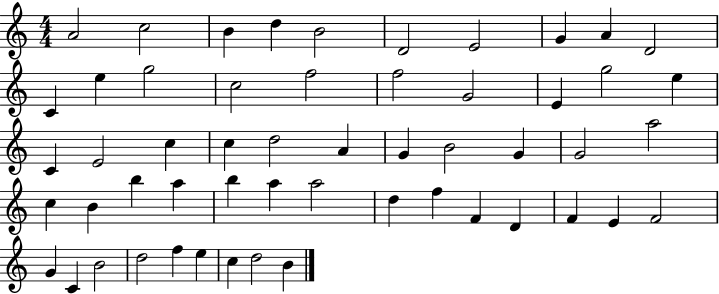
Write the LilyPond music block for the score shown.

{
  \clef treble
  \numericTimeSignature
  \time 4/4
  \key c \major
  a'2 c''2 | b'4 d''4 b'2 | d'2 e'2 | g'4 a'4 d'2 | \break c'4 e''4 g''2 | c''2 f''2 | f''2 g'2 | e'4 g''2 e''4 | \break c'4 e'2 c''4 | c''4 d''2 a'4 | g'4 b'2 g'4 | g'2 a''2 | \break c''4 b'4 b''4 a''4 | b''4 a''4 a''2 | d''4 f''4 f'4 d'4 | f'4 e'4 f'2 | \break g'4 c'4 b'2 | d''2 f''4 e''4 | c''4 d''2 b'4 | \bar "|."
}